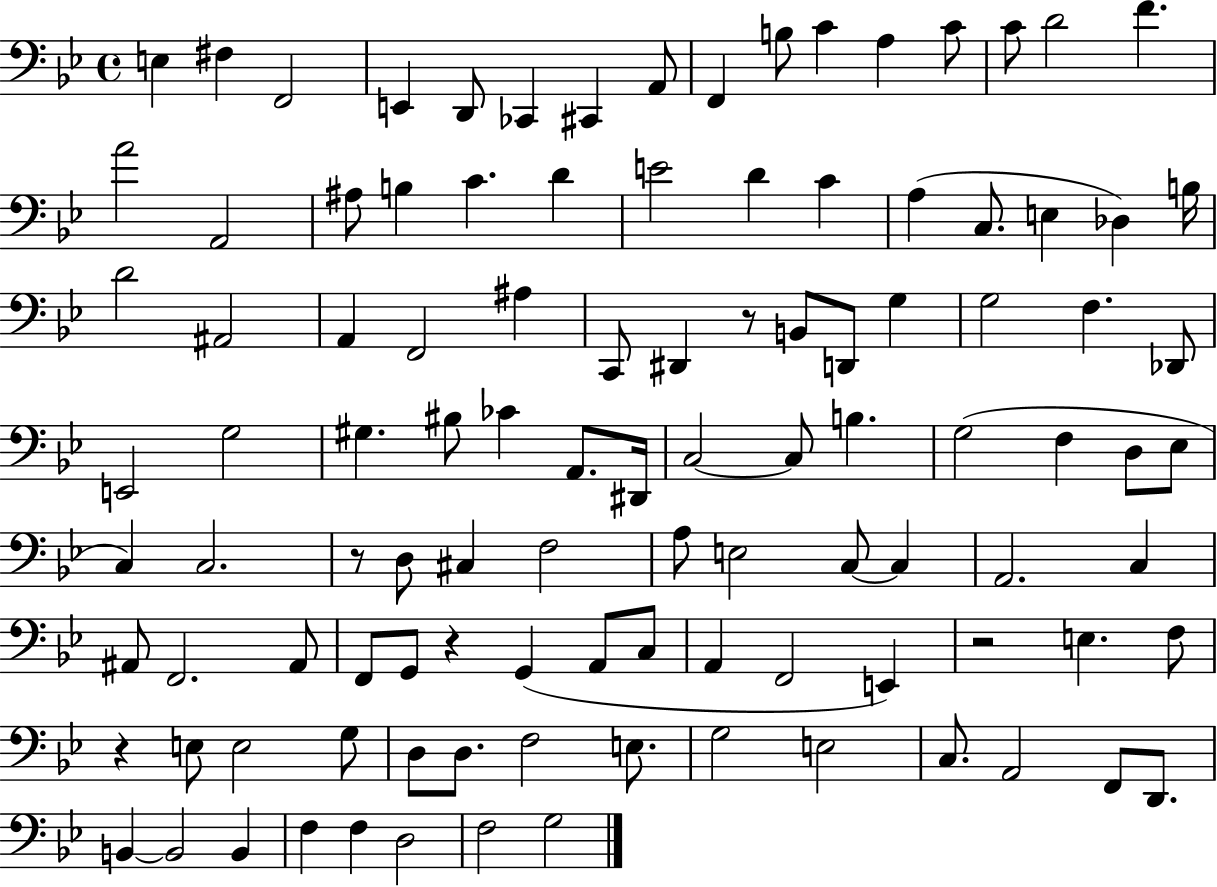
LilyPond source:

{
  \clef bass
  \time 4/4
  \defaultTimeSignature
  \key bes \major
  e4 fis4 f,2 | e,4 d,8 ces,4 cis,4 a,8 | f,4 b8 c'4 a4 c'8 | c'8 d'2 f'4. | \break a'2 a,2 | ais8 b4 c'4. d'4 | e'2 d'4 c'4 | a4( c8. e4 des4) b16 | \break d'2 ais,2 | a,4 f,2 ais4 | c,8 dis,4 r8 b,8 d,8 g4 | g2 f4. des,8 | \break e,2 g2 | gis4. bis8 ces'4 a,8. dis,16 | c2~ c8 b4. | g2( f4 d8 ees8 | \break c4) c2. | r8 d8 cis4 f2 | a8 e2 c8~ c4 | a,2. c4 | \break ais,8 f,2. ais,8 | f,8 g,8 r4 g,4( a,8 c8 | a,4 f,2 e,4) | r2 e4. f8 | \break r4 e8 e2 g8 | d8 d8. f2 e8. | g2 e2 | c8. a,2 f,8 d,8. | \break b,4~ b,2 b,4 | f4 f4 d2 | f2 g2 | \bar "|."
}